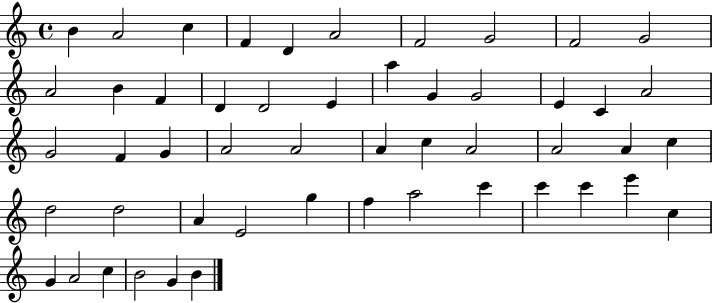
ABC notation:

X:1
T:
M:C
L:1/8
K:C
B2 A4 c2 | F2 D2 A4 | F4 G4 | F4 G4 |
A4 B2 F2 | D2 D4 E2 | a2 G2 G4 | E2 C2 A4 |
G4 F2 G2 | A4 A4 | A2 c2 A4 | A4 A2 c2 |
d4 d4 | A2 E4 g2 | f2 a4 c'2 | c'2 c'2 e'2 c2 |
G2 A4 c2 | B4 G2 B2 |]